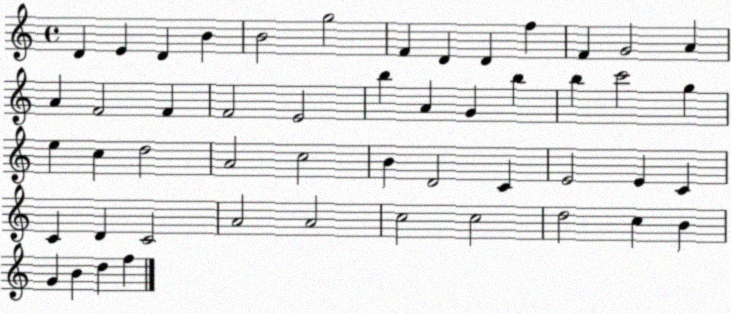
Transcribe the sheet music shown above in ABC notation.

X:1
T:
M:C
L:1/8
K:C
D2 E2 D2 B2 | B4 g4 | F2 D2 D2 f2 | F2 G4 A2 |
A2 F4 F2 | F4 E4 | b2 A2 G2 b2 | b2 c'4 g2 |
e2 c2 d4 | A4 c4 | B2 D4 C2 | E4 E2 C2 |
C2 D2 C4 | A4 A4 | c4 c4 | d4 c2 B2 |
G2 B2 d2 f2 |]